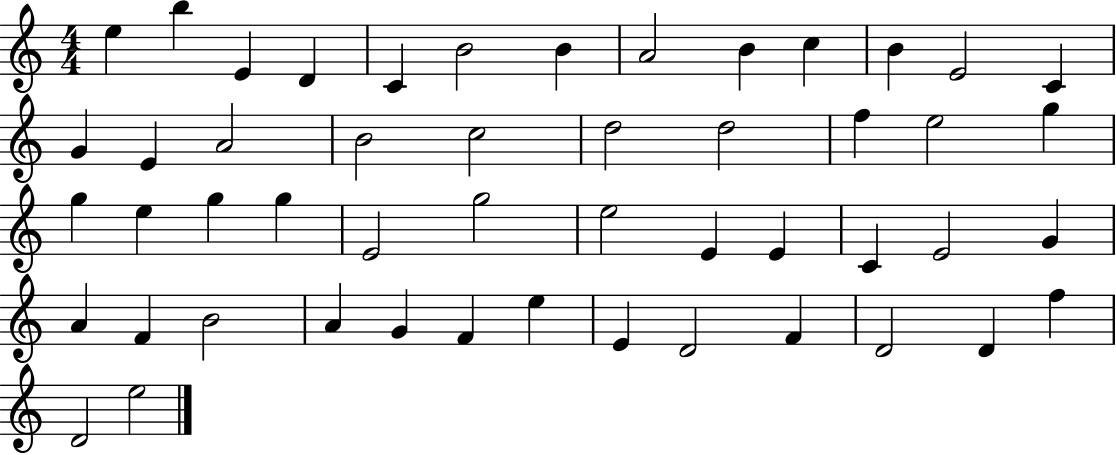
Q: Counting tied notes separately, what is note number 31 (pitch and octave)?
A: E4